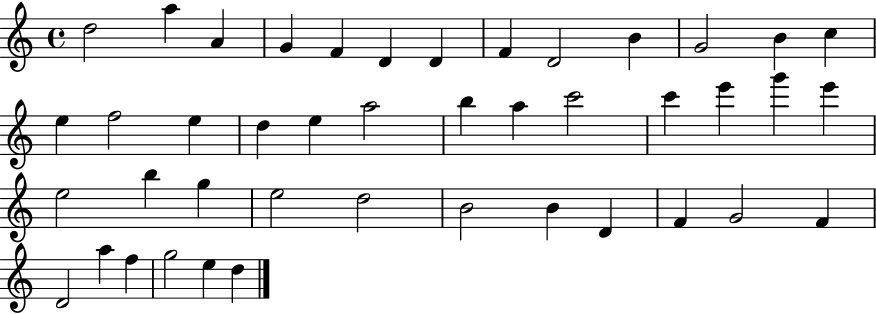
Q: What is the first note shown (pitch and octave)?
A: D5